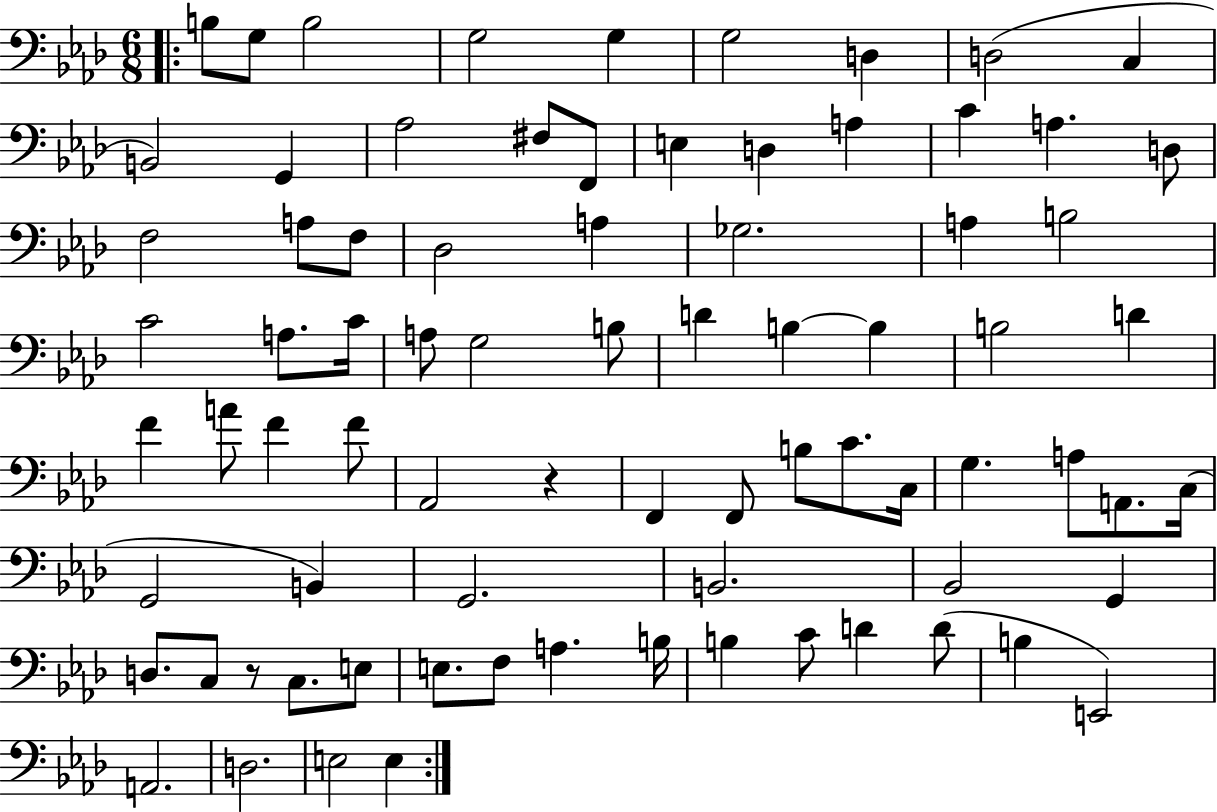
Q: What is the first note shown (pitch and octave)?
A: B3